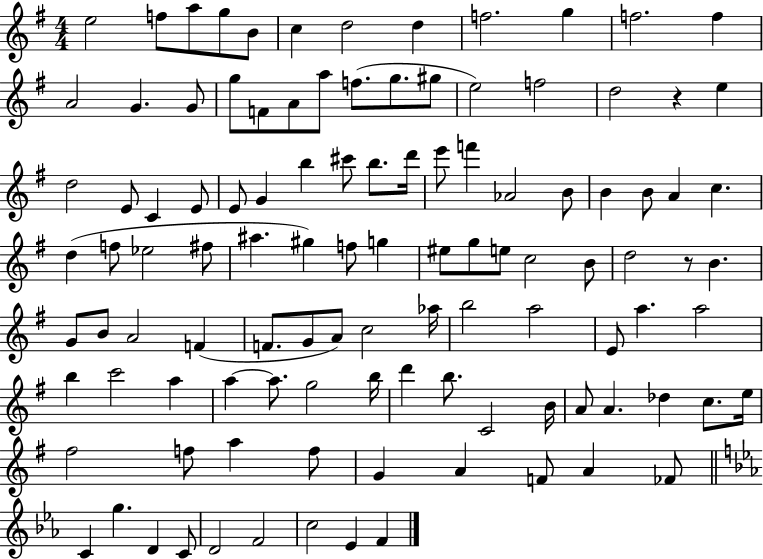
{
  \clef treble
  \numericTimeSignature
  \time 4/4
  \key g \major
  e''2 f''8 a''8 g''8 b'8 | c''4 d''2 d''4 | f''2. g''4 | f''2. f''4 | \break a'2 g'4. g'8 | g''8 f'8 a'8 a''8 f''8.( g''8. gis''8 | e''2) f''2 | d''2 r4 e''4 | \break d''2 e'8 c'4 e'8 | e'8 g'4 b''4 cis'''8 b''8. d'''16 | e'''8 f'''4 aes'2 b'8 | b'4 b'8 a'4 c''4. | \break d''4( f''8 ees''2 fis''8 | ais''4. gis''4) f''8 g''4 | eis''8 g''8 e''8 c''2 b'8 | d''2 r8 b'4. | \break g'8 b'8 a'2 f'4( | f'8. g'8 a'8) c''2 aes''16 | b''2 a''2 | e'8 a''4. a''2 | \break b''4 c'''2 a''4 | a''4~ a''8. g''2 b''16 | d'''4 b''8. c'2 b'16 | a'8 a'4. des''4 c''8. e''16 | \break fis''2 f''8 a''4 f''8 | g'4 a'4 f'8 a'4 fes'8 | \bar "||" \break \key ees \major c'4 g''4. d'4 c'8 | d'2 f'2 | c''2 ees'4 f'4 | \bar "|."
}